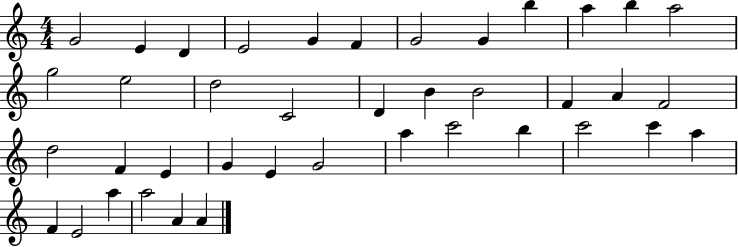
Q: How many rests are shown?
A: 0